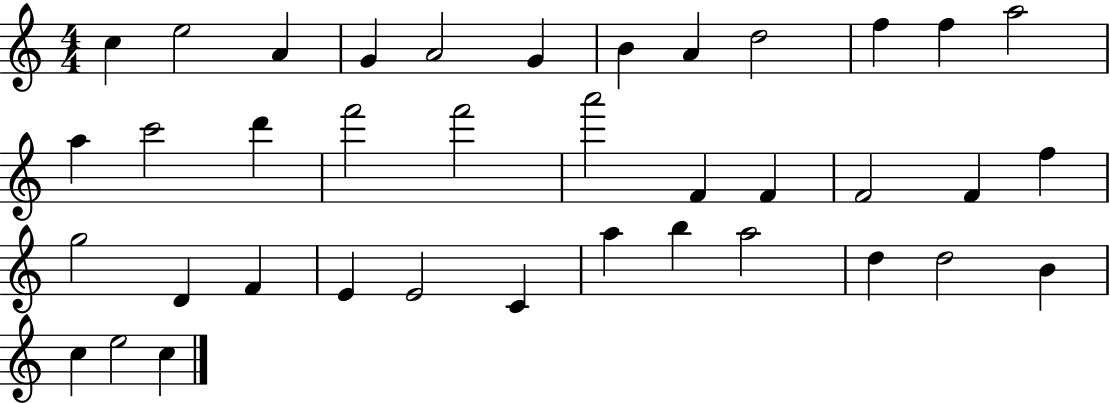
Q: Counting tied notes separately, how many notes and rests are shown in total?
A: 38